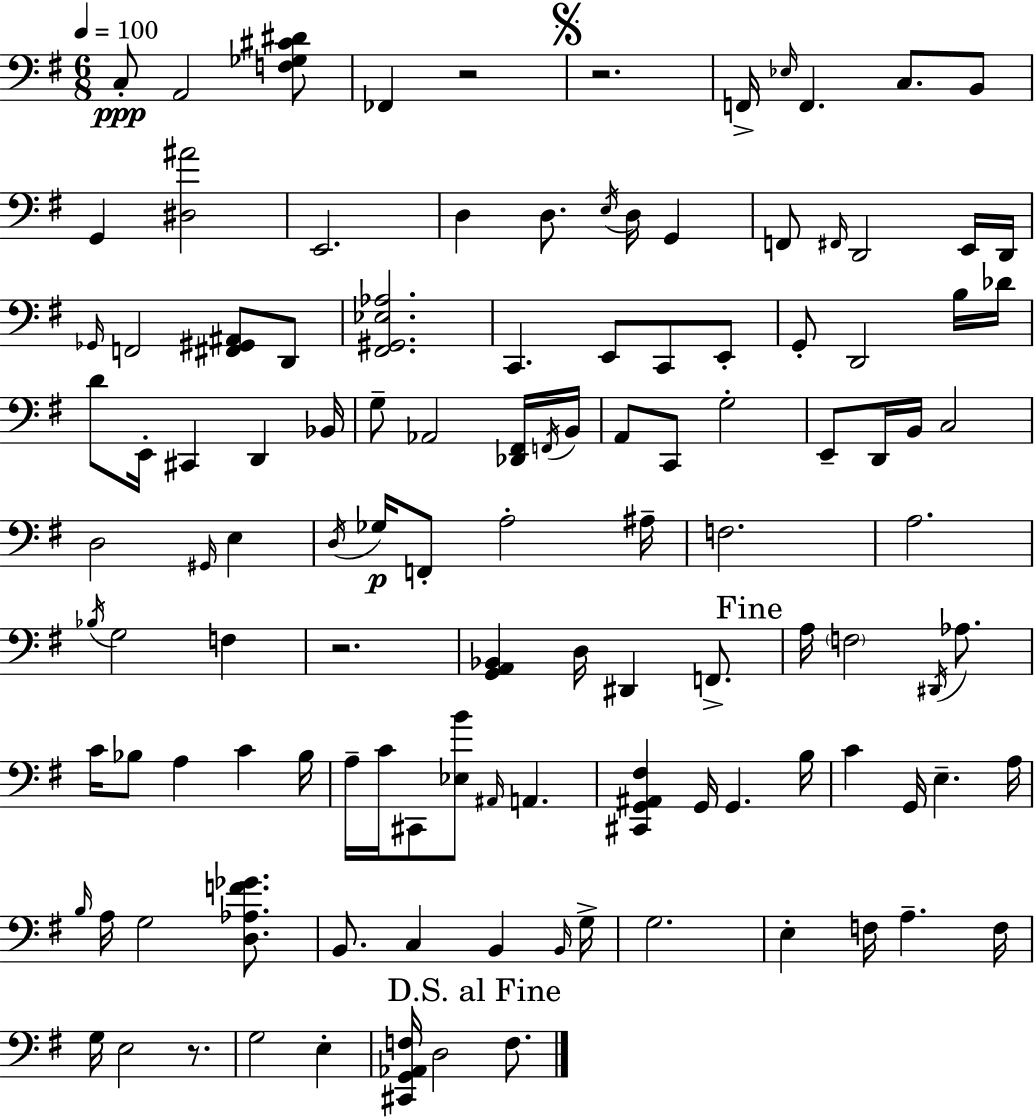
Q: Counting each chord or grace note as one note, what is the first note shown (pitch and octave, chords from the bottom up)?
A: C3